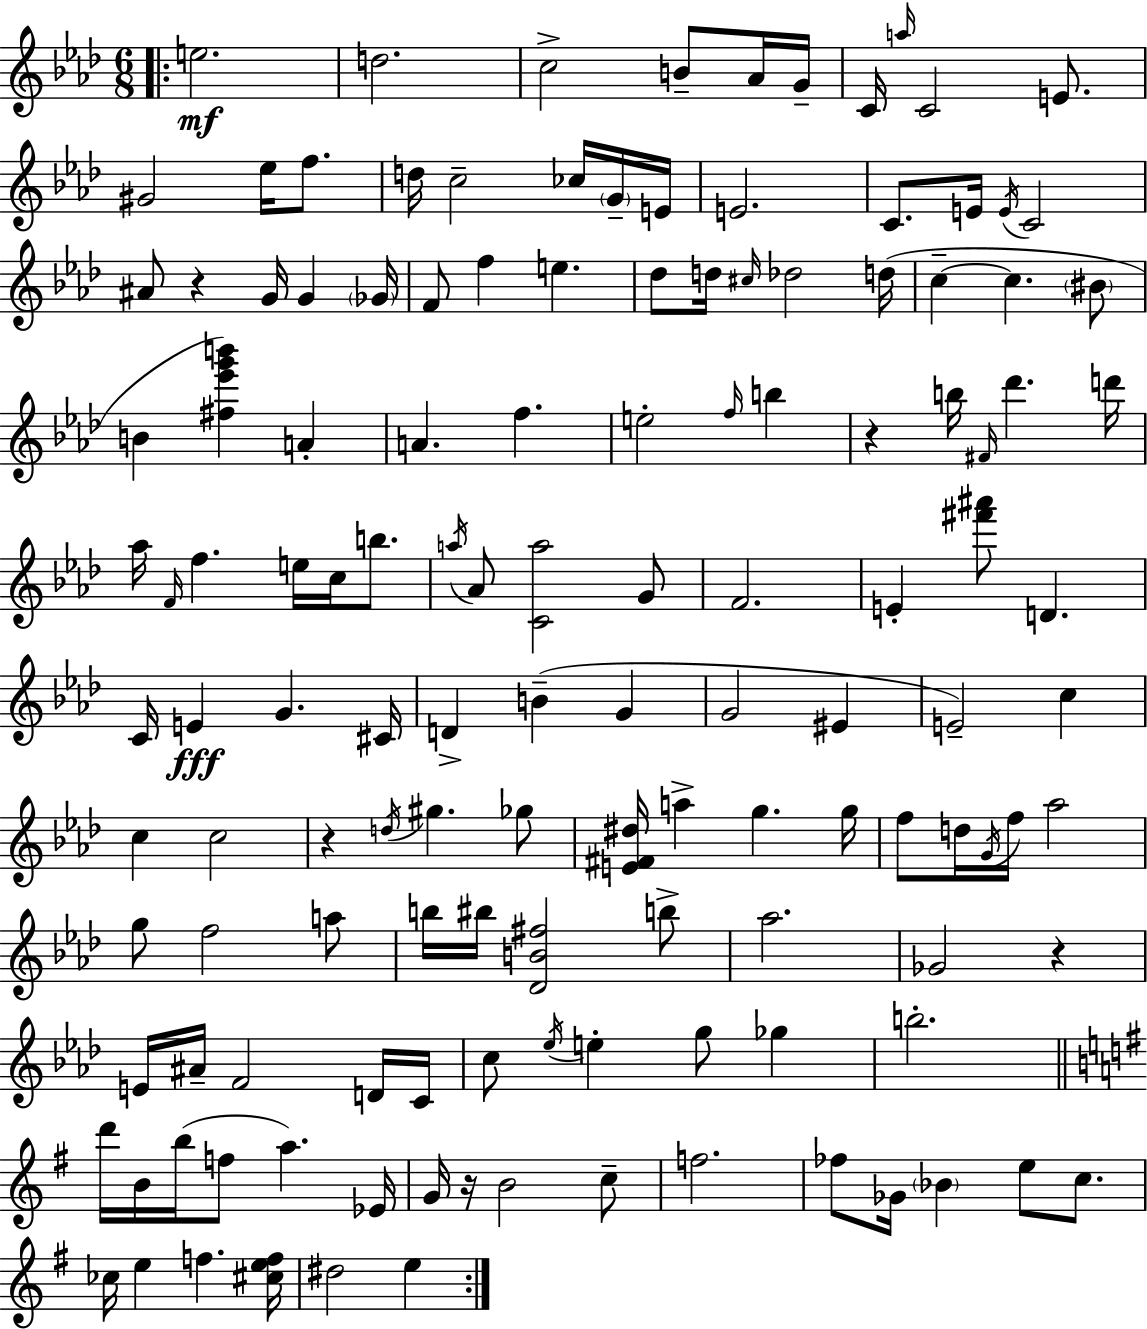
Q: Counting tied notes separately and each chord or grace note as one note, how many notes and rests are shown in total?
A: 135